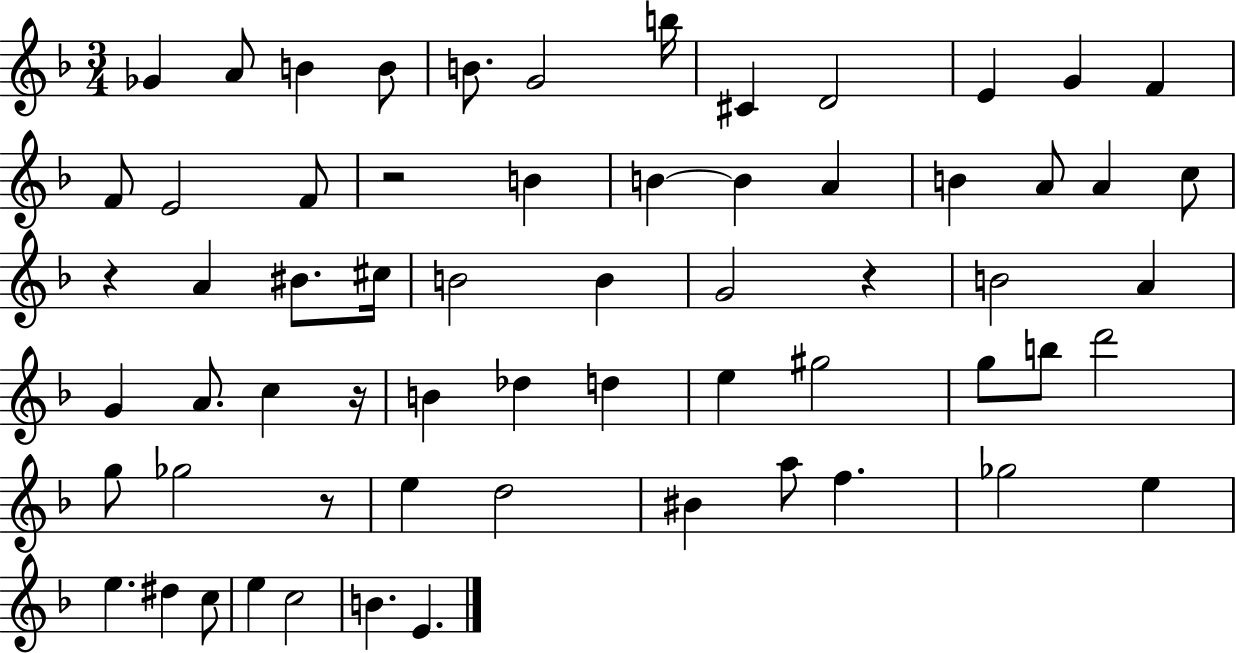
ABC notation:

X:1
T:
M:3/4
L:1/8
K:F
_G2 A =B2 =B | =B3/2 G4 =b/2 | ^C2 D4 | E2 G2 F2 |
F E4 F | z4 =B2 | =B2- =B2 A2 | =B2 A A2 c |
z2 A2 ^B3/2 ^c/2 | =B4 =B2 | G4 z2 | =B4 A2 |
G2 A3/2 c2 z/2 | =B2 _d2 =d2 | e2 ^g4 | g =b d'4 |
g _g4 z | e2 d4 | ^B2 a f3 | _g4 e2 |
e3 ^d2 c | e2 c4 | =B3 E3 |]